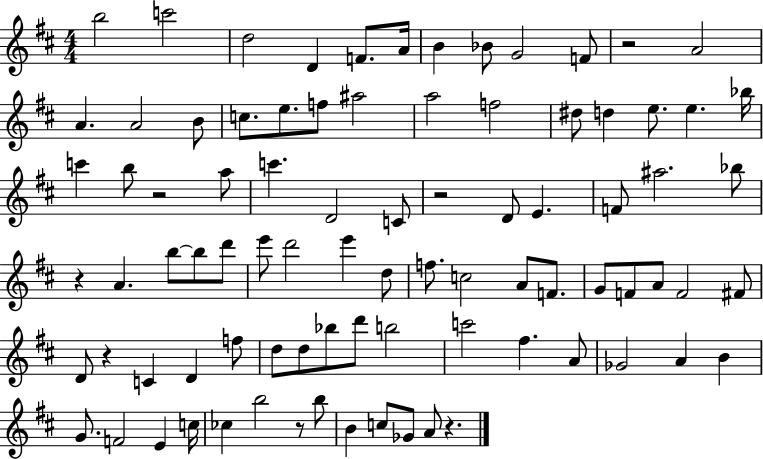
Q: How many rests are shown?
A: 7